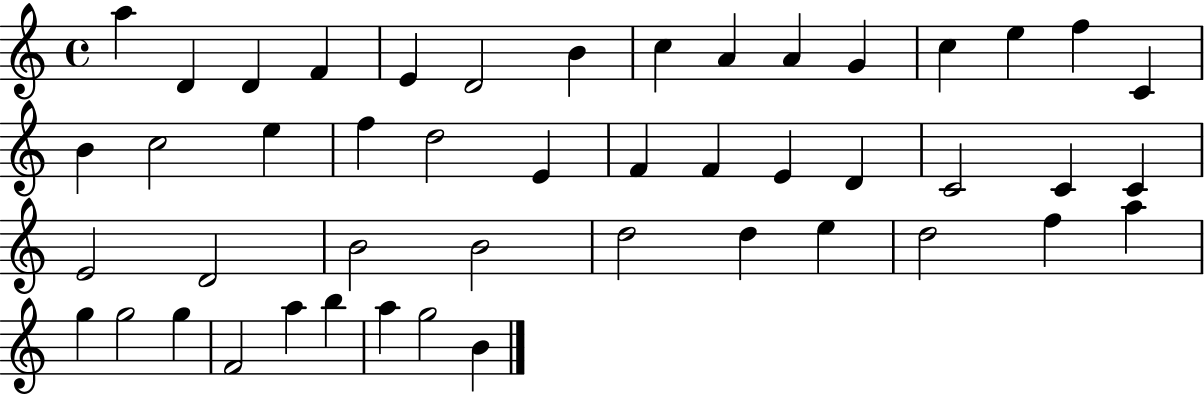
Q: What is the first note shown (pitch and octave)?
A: A5